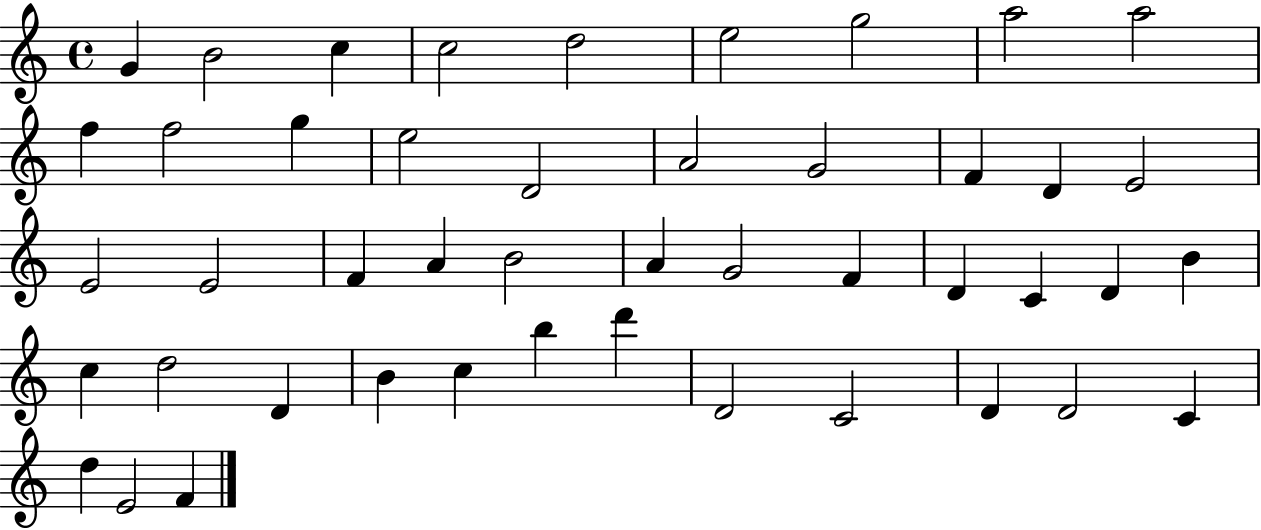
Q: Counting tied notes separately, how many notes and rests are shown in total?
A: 46